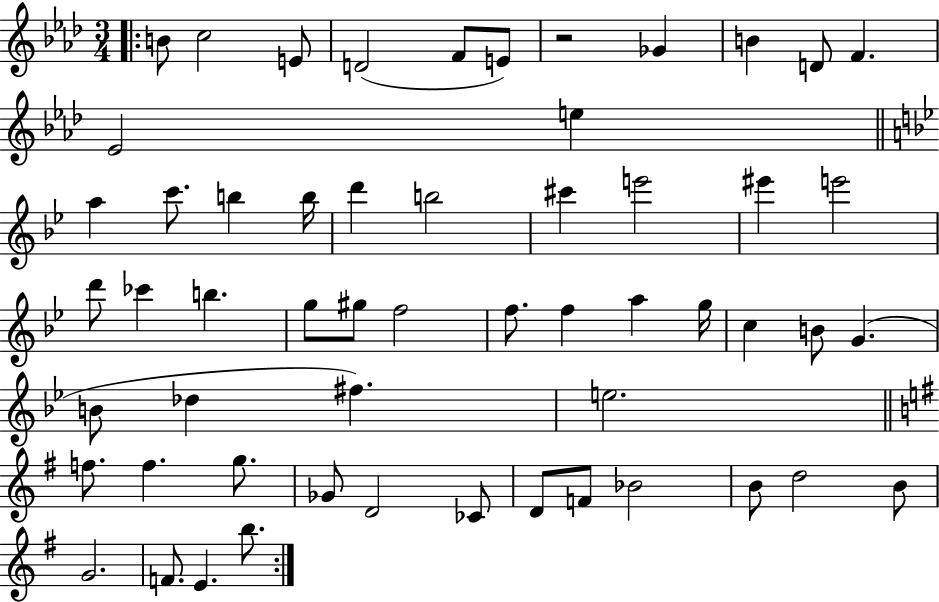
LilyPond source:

{
  \clef treble
  \numericTimeSignature
  \time 3/4
  \key aes \major
  \repeat volta 2 { \bar ".|:" b'8 c''2 e'8 | d'2( f'8 e'8) | r2 ges'4 | b'4 d'8 f'4. | \break ees'2 e''4 | \bar "||" \break \key bes \major a''4 c'''8. b''4 b''16 | d'''4 b''2 | cis'''4 e'''2 | eis'''4 e'''2 | \break d'''8 ces'''4 b''4. | g''8 gis''8 f''2 | f''8. f''4 a''4 g''16 | c''4 b'8 g'4.( | \break b'8 des''4 fis''4.) | e''2. | \bar "||" \break \key g \major f''8. f''4. g''8. | ges'8 d'2 ces'8 | d'8 f'8 bes'2 | b'8 d''2 b'8 | \break g'2. | f'8. e'4. b''8. | }
}